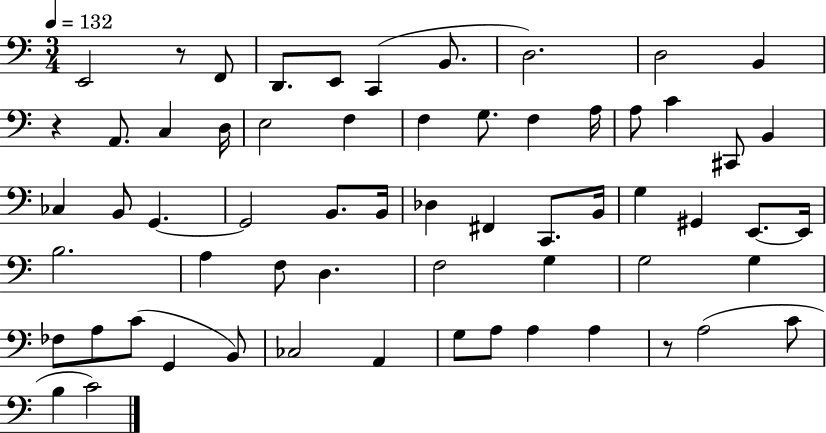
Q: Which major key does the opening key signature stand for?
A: C major